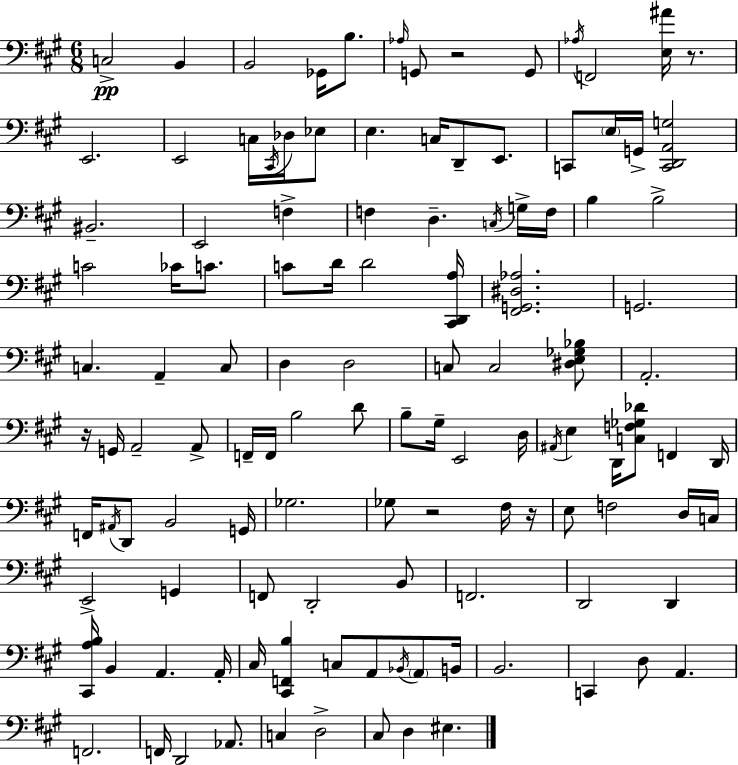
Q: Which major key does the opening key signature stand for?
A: A major